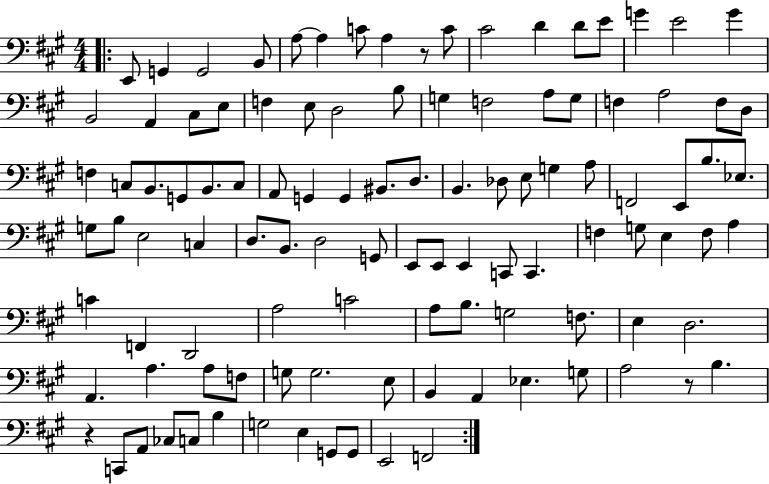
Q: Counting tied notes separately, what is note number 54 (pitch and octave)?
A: B3